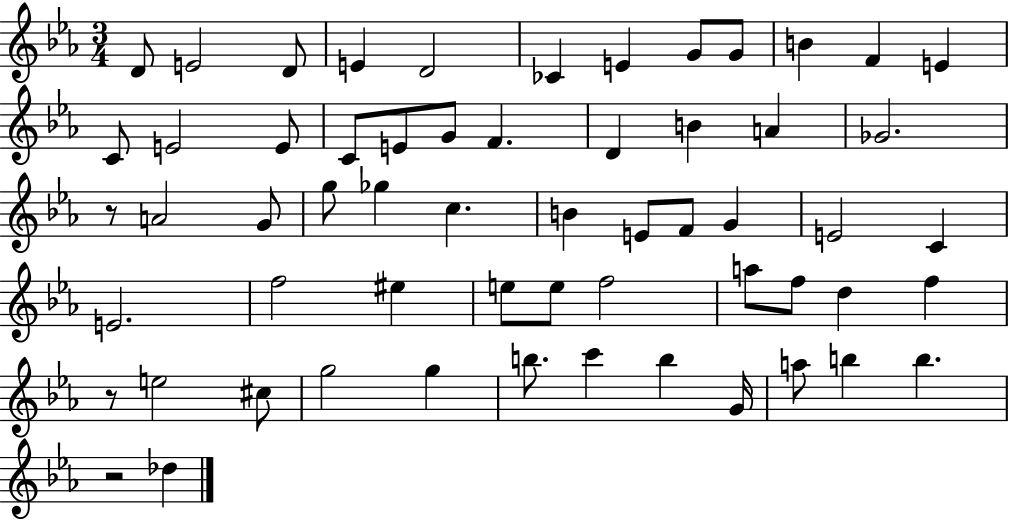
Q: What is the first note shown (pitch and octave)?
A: D4